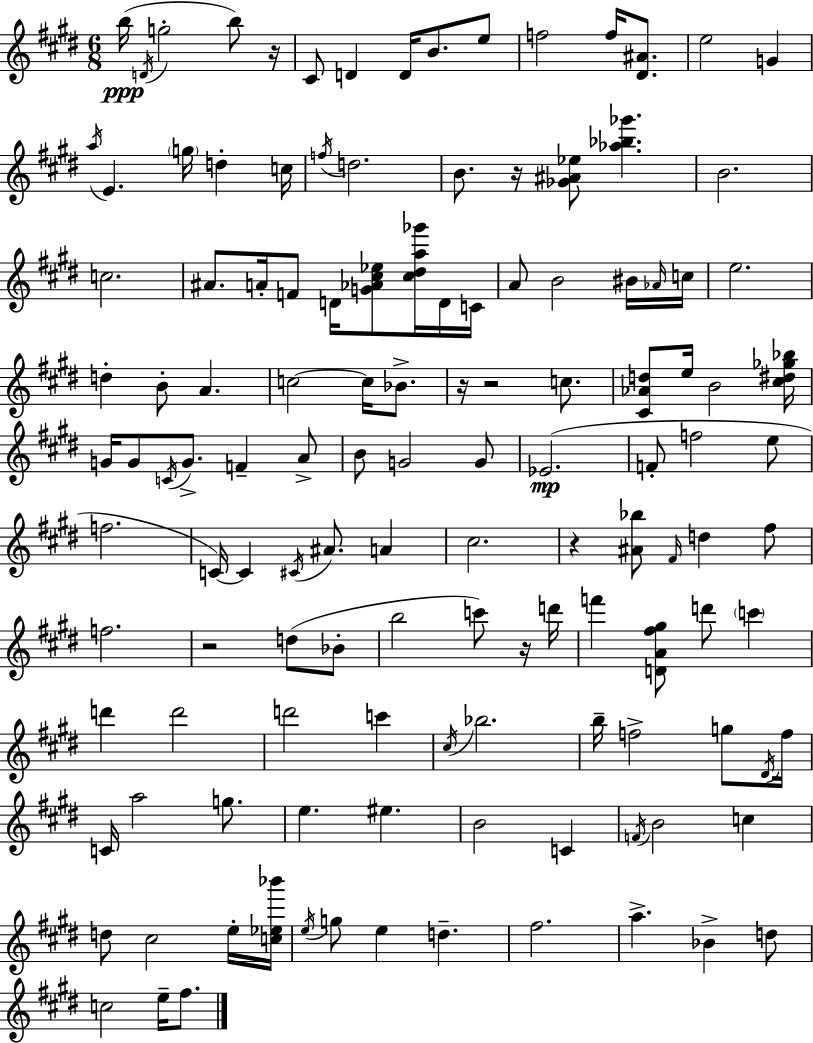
{
  \clef treble
  \numericTimeSignature
  \time 6/8
  \key e \major
  b''16(\ppp \acciaccatura { d'16 } g''2-. b''8) r16 | cis'8 d'4 d'16 b'8. e''8 | f''2 f''16 <dis' ais'>8. | e''2 g'4 | \break \acciaccatura { a''16 } e'4. \parenthesize g''16 d''4-. c''16 | \acciaccatura { f''16 } d''2. | b'8. r16 <ges' ais' ees''>8 <aes'' bes'' ges'''>4. | b'2. | \break c''2. | ais'8. a'16-. f'8 d'16 <g' aes' cis'' ees''>8 <cis'' dis'' a'' ges'''>16 d'16 c'16 | a'8 b'2 bis'16 \grace { aes'16 } c''16 | e''2. | \break d''4-. b'8-. a'4. | c''2~ c''16 bes'8.-> | r16 r2 c''8. | <cis' aes' d''>8 e''16 b'2 <cis'' dis'' ges'' bes''>16 | \break g'16 g'8 \acciaccatura { c'16 } g'8.-> f'4-- a'8-> | b'8 g'2 g'8 | ees'2.(\mp | f'8-. f''2 e''8 | \break f''2. | c'16~) c'4 \acciaccatura { cis'16 } ais'8. a'4 | cis''2. | r4 <ais' bes''>8 \grace { fis'16 } d''4 fis''8 | \break f''2. | r2 d''8( bes'8-. | b''2 c'''8) r16 d'''16 | f'''4 <d' a' fis'' gis''>8 d'''8 \parenthesize c'''4 | \break d'''4 d'''2 | d'''2 c'''4 | \acciaccatura { cis''16 } bes''2. | b''16-- f''2-> g''8 \acciaccatura { dis'16 } f''16 | \break c'16 a''2 g''8. | e''4. eis''4. | b'2 c'4 | \acciaccatura { f'16 } b'2 c''4 | \break d''8 cis''2 e''16-. <c'' ees'' bes'''>16 | \acciaccatura { e''16 } g''8 e''4 d''4.-- | fis''2. | a''4.-> bes'4-> d''8 | \break c''2 e''16-- fis''8. | \bar "|."
}